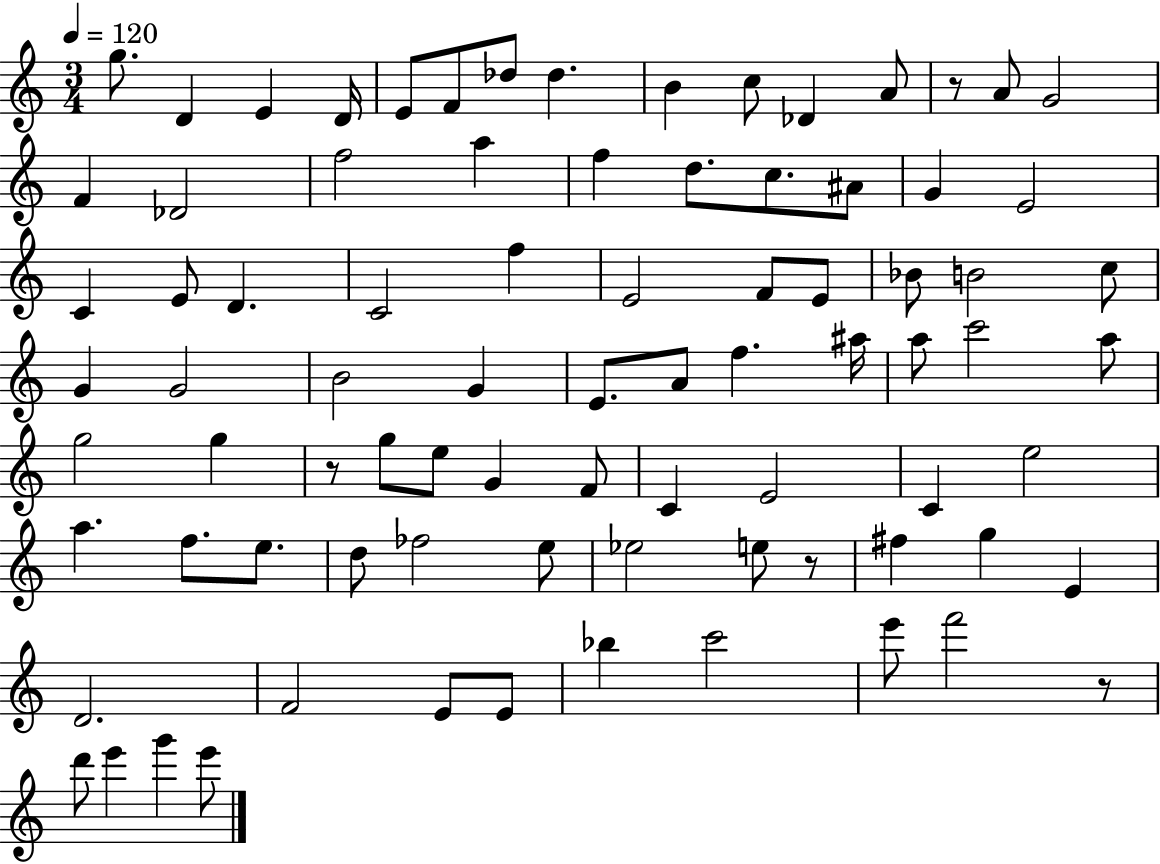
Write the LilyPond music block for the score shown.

{
  \clef treble
  \numericTimeSignature
  \time 3/4
  \key c \major
  \tempo 4 = 120
  g''8. d'4 e'4 d'16 | e'8 f'8 des''8 des''4. | b'4 c''8 des'4 a'8 | r8 a'8 g'2 | \break f'4 des'2 | f''2 a''4 | f''4 d''8. c''8. ais'8 | g'4 e'2 | \break c'4 e'8 d'4. | c'2 f''4 | e'2 f'8 e'8 | bes'8 b'2 c''8 | \break g'4 g'2 | b'2 g'4 | e'8. a'8 f''4. ais''16 | a''8 c'''2 a''8 | \break g''2 g''4 | r8 g''8 e''8 g'4 f'8 | c'4 e'2 | c'4 e''2 | \break a''4. f''8. e''8. | d''8 fes''2 e''8 | ees''2 e''8 r8 | fis''4 g''4 e'4 | \break d'2. | f'2 e'8 e'8 | bes''4 c'''2 | e'''8 f'''2 r8 | \break d'''8 e'''4 g'''4 e'''8 | \bar "|."
}